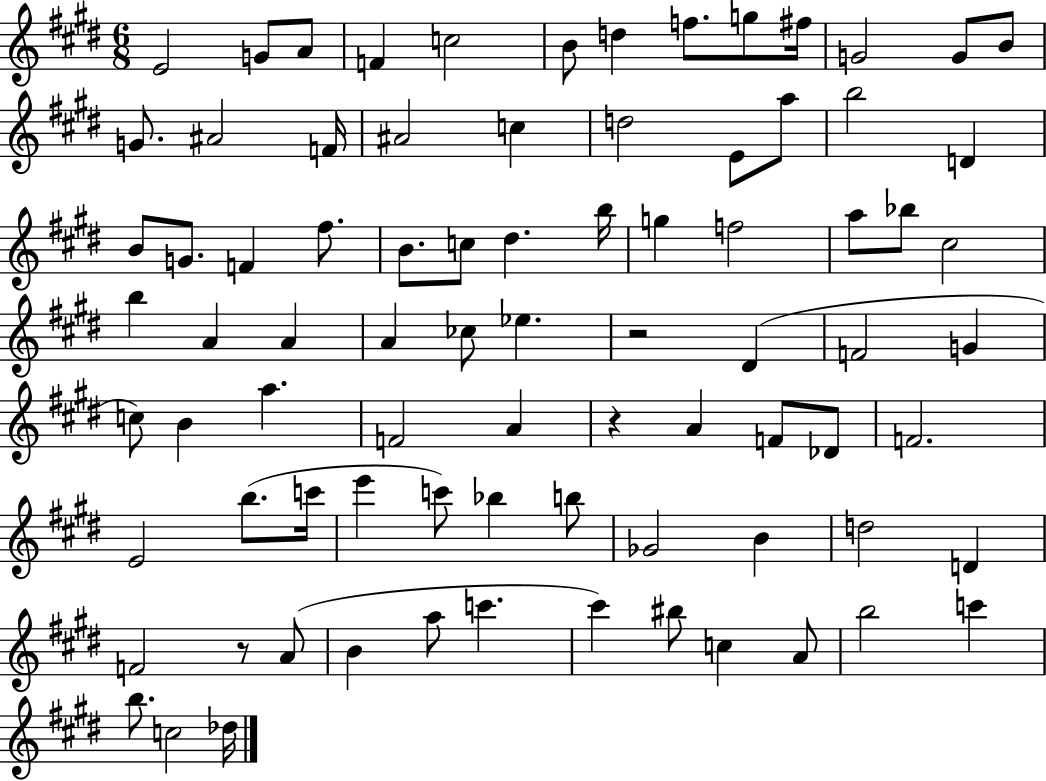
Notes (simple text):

E4/h G4/e A4/e F4/q C5/h B4/e D5/q F5/e. G5/e F#5/s G4/h G4/e B4/e G4/e. A#4/h F4/s A#4/h C5/q D5/h E4/e A5/e B5/h D4/q B4/e G4/e. F4/q F#5/e. B4/e. C5/e D#5/q. B5/s G5/q F5/h A5/e Bb5/e C#5/h B5/q A4/q A4/q A4/q Cb5/e Eb5/q. R/h D#4/q F4/h G4/q C5/e B4/q A5/q. F4/h A4/q R/q A4/q F4/e Db4/e F4/h. E4/h B5/e. C6/s E6/q C6/e Bb5/q B5/e Gb4/h B4/q D5/h D4/q F4/h R/e A4/e B4/q A5/e C6/q. C#6/q B#5/e C5/q A4/e B5/h C6/q B5/e. C5/h Db5/s